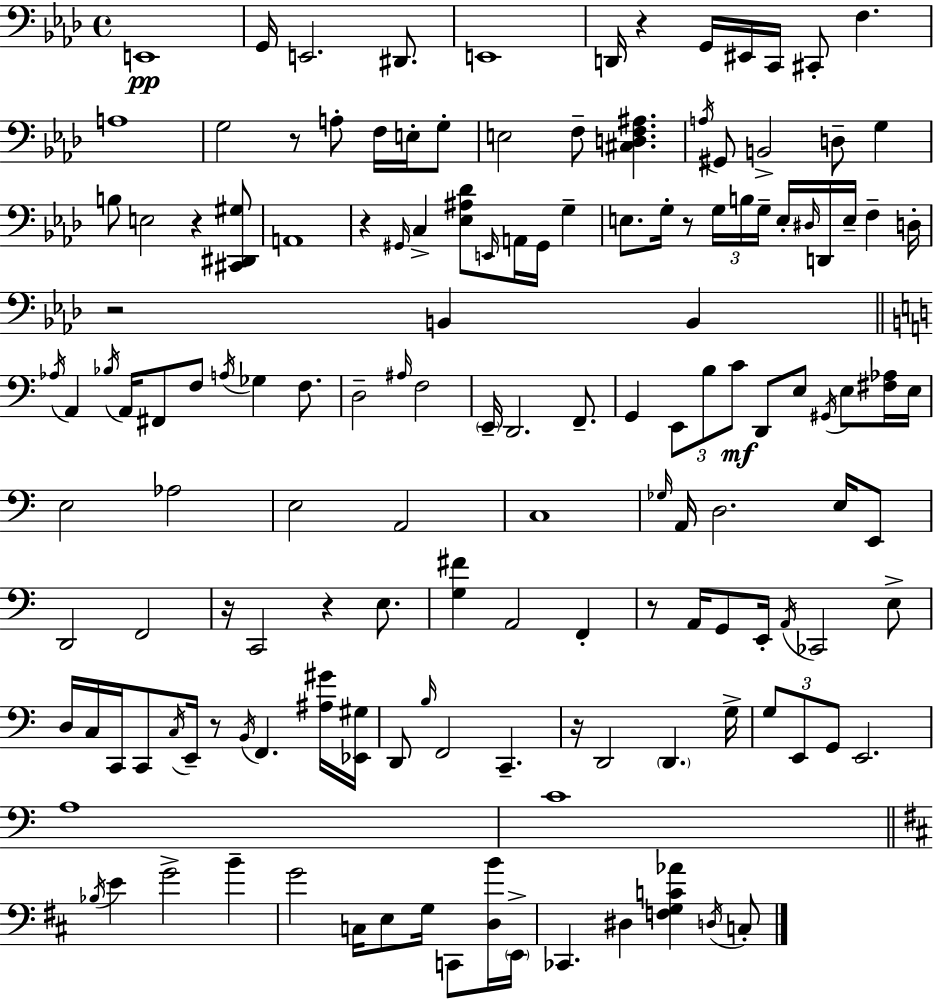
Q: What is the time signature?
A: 4/4